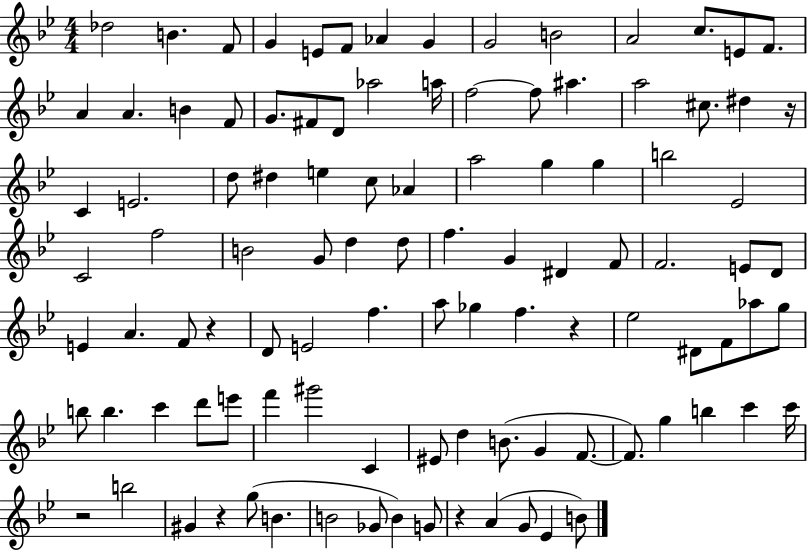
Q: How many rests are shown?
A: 6